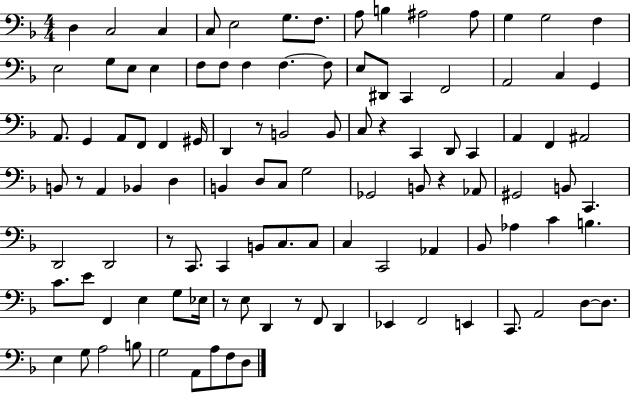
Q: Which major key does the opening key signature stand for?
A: F major